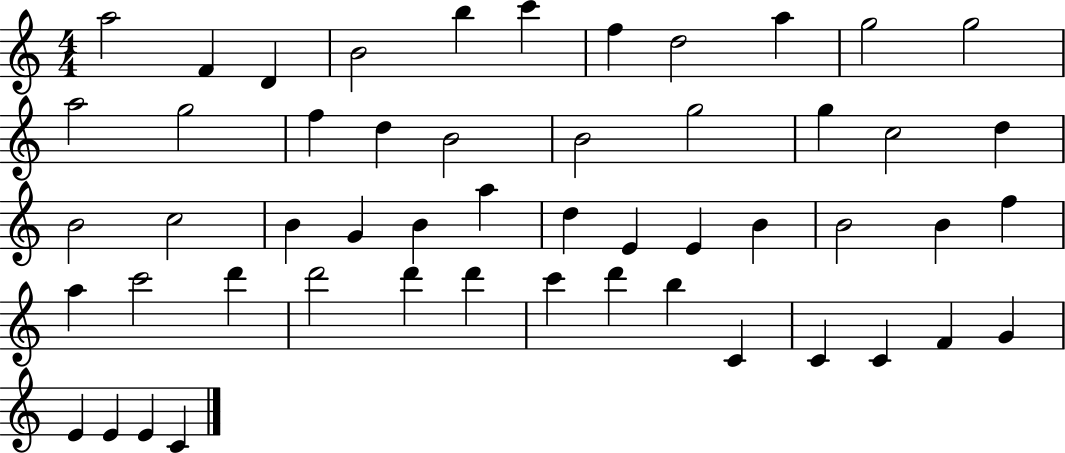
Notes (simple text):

A5/h F4/q D4/q B4/h B5/q C6/q F5/q D5/h A5/q G5/h G5/h A5/h G5/h F5/q D5/q B4/h B4/h G5/h G5/q C5/h D5/q B4/h C5/h B4/q G4/q B4/q A5/q D5/q E4/q E4/q B4/q B4/h B4/q F5/q A5/q C6/h D6/q D6/h D6/q D6/q C6/q D6/q B5/q C4/q C4/q C4/q F4/q G4/q E4/q E4/q E4/q C4/q